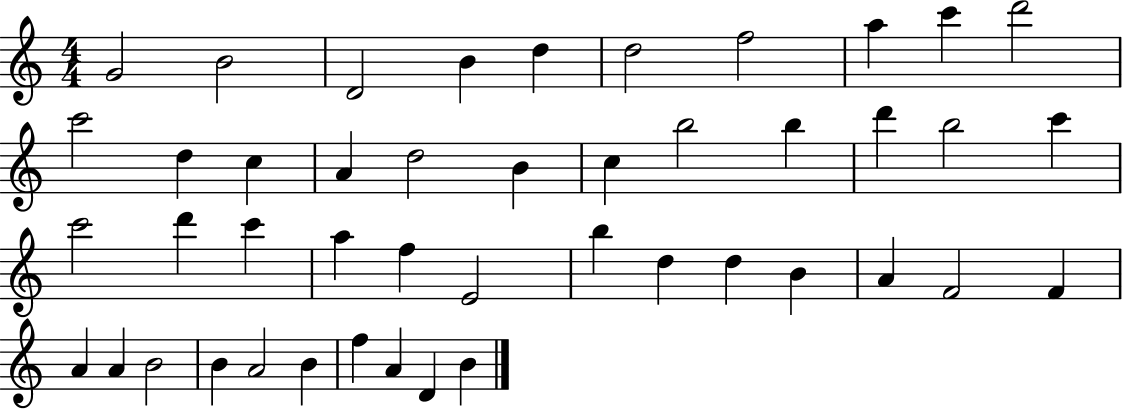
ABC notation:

X:1
T:
M:4/4
L:1/8
K:C
G4 B4 | D4 B2 d2 | d4 f4 | a2 c'2 d'4 |
c'4 d2 c2 | A2 d4 B2 | c2 b4 b2 | d'2 b4 c'2 |
c'4 d'2 c'2 | a2 f2 E4 | b2 d2 d2 B2 | A2 F4 F2 |
A2 A2 B4 | B2 A4 B2 | f2 A2 D2 B2 |]